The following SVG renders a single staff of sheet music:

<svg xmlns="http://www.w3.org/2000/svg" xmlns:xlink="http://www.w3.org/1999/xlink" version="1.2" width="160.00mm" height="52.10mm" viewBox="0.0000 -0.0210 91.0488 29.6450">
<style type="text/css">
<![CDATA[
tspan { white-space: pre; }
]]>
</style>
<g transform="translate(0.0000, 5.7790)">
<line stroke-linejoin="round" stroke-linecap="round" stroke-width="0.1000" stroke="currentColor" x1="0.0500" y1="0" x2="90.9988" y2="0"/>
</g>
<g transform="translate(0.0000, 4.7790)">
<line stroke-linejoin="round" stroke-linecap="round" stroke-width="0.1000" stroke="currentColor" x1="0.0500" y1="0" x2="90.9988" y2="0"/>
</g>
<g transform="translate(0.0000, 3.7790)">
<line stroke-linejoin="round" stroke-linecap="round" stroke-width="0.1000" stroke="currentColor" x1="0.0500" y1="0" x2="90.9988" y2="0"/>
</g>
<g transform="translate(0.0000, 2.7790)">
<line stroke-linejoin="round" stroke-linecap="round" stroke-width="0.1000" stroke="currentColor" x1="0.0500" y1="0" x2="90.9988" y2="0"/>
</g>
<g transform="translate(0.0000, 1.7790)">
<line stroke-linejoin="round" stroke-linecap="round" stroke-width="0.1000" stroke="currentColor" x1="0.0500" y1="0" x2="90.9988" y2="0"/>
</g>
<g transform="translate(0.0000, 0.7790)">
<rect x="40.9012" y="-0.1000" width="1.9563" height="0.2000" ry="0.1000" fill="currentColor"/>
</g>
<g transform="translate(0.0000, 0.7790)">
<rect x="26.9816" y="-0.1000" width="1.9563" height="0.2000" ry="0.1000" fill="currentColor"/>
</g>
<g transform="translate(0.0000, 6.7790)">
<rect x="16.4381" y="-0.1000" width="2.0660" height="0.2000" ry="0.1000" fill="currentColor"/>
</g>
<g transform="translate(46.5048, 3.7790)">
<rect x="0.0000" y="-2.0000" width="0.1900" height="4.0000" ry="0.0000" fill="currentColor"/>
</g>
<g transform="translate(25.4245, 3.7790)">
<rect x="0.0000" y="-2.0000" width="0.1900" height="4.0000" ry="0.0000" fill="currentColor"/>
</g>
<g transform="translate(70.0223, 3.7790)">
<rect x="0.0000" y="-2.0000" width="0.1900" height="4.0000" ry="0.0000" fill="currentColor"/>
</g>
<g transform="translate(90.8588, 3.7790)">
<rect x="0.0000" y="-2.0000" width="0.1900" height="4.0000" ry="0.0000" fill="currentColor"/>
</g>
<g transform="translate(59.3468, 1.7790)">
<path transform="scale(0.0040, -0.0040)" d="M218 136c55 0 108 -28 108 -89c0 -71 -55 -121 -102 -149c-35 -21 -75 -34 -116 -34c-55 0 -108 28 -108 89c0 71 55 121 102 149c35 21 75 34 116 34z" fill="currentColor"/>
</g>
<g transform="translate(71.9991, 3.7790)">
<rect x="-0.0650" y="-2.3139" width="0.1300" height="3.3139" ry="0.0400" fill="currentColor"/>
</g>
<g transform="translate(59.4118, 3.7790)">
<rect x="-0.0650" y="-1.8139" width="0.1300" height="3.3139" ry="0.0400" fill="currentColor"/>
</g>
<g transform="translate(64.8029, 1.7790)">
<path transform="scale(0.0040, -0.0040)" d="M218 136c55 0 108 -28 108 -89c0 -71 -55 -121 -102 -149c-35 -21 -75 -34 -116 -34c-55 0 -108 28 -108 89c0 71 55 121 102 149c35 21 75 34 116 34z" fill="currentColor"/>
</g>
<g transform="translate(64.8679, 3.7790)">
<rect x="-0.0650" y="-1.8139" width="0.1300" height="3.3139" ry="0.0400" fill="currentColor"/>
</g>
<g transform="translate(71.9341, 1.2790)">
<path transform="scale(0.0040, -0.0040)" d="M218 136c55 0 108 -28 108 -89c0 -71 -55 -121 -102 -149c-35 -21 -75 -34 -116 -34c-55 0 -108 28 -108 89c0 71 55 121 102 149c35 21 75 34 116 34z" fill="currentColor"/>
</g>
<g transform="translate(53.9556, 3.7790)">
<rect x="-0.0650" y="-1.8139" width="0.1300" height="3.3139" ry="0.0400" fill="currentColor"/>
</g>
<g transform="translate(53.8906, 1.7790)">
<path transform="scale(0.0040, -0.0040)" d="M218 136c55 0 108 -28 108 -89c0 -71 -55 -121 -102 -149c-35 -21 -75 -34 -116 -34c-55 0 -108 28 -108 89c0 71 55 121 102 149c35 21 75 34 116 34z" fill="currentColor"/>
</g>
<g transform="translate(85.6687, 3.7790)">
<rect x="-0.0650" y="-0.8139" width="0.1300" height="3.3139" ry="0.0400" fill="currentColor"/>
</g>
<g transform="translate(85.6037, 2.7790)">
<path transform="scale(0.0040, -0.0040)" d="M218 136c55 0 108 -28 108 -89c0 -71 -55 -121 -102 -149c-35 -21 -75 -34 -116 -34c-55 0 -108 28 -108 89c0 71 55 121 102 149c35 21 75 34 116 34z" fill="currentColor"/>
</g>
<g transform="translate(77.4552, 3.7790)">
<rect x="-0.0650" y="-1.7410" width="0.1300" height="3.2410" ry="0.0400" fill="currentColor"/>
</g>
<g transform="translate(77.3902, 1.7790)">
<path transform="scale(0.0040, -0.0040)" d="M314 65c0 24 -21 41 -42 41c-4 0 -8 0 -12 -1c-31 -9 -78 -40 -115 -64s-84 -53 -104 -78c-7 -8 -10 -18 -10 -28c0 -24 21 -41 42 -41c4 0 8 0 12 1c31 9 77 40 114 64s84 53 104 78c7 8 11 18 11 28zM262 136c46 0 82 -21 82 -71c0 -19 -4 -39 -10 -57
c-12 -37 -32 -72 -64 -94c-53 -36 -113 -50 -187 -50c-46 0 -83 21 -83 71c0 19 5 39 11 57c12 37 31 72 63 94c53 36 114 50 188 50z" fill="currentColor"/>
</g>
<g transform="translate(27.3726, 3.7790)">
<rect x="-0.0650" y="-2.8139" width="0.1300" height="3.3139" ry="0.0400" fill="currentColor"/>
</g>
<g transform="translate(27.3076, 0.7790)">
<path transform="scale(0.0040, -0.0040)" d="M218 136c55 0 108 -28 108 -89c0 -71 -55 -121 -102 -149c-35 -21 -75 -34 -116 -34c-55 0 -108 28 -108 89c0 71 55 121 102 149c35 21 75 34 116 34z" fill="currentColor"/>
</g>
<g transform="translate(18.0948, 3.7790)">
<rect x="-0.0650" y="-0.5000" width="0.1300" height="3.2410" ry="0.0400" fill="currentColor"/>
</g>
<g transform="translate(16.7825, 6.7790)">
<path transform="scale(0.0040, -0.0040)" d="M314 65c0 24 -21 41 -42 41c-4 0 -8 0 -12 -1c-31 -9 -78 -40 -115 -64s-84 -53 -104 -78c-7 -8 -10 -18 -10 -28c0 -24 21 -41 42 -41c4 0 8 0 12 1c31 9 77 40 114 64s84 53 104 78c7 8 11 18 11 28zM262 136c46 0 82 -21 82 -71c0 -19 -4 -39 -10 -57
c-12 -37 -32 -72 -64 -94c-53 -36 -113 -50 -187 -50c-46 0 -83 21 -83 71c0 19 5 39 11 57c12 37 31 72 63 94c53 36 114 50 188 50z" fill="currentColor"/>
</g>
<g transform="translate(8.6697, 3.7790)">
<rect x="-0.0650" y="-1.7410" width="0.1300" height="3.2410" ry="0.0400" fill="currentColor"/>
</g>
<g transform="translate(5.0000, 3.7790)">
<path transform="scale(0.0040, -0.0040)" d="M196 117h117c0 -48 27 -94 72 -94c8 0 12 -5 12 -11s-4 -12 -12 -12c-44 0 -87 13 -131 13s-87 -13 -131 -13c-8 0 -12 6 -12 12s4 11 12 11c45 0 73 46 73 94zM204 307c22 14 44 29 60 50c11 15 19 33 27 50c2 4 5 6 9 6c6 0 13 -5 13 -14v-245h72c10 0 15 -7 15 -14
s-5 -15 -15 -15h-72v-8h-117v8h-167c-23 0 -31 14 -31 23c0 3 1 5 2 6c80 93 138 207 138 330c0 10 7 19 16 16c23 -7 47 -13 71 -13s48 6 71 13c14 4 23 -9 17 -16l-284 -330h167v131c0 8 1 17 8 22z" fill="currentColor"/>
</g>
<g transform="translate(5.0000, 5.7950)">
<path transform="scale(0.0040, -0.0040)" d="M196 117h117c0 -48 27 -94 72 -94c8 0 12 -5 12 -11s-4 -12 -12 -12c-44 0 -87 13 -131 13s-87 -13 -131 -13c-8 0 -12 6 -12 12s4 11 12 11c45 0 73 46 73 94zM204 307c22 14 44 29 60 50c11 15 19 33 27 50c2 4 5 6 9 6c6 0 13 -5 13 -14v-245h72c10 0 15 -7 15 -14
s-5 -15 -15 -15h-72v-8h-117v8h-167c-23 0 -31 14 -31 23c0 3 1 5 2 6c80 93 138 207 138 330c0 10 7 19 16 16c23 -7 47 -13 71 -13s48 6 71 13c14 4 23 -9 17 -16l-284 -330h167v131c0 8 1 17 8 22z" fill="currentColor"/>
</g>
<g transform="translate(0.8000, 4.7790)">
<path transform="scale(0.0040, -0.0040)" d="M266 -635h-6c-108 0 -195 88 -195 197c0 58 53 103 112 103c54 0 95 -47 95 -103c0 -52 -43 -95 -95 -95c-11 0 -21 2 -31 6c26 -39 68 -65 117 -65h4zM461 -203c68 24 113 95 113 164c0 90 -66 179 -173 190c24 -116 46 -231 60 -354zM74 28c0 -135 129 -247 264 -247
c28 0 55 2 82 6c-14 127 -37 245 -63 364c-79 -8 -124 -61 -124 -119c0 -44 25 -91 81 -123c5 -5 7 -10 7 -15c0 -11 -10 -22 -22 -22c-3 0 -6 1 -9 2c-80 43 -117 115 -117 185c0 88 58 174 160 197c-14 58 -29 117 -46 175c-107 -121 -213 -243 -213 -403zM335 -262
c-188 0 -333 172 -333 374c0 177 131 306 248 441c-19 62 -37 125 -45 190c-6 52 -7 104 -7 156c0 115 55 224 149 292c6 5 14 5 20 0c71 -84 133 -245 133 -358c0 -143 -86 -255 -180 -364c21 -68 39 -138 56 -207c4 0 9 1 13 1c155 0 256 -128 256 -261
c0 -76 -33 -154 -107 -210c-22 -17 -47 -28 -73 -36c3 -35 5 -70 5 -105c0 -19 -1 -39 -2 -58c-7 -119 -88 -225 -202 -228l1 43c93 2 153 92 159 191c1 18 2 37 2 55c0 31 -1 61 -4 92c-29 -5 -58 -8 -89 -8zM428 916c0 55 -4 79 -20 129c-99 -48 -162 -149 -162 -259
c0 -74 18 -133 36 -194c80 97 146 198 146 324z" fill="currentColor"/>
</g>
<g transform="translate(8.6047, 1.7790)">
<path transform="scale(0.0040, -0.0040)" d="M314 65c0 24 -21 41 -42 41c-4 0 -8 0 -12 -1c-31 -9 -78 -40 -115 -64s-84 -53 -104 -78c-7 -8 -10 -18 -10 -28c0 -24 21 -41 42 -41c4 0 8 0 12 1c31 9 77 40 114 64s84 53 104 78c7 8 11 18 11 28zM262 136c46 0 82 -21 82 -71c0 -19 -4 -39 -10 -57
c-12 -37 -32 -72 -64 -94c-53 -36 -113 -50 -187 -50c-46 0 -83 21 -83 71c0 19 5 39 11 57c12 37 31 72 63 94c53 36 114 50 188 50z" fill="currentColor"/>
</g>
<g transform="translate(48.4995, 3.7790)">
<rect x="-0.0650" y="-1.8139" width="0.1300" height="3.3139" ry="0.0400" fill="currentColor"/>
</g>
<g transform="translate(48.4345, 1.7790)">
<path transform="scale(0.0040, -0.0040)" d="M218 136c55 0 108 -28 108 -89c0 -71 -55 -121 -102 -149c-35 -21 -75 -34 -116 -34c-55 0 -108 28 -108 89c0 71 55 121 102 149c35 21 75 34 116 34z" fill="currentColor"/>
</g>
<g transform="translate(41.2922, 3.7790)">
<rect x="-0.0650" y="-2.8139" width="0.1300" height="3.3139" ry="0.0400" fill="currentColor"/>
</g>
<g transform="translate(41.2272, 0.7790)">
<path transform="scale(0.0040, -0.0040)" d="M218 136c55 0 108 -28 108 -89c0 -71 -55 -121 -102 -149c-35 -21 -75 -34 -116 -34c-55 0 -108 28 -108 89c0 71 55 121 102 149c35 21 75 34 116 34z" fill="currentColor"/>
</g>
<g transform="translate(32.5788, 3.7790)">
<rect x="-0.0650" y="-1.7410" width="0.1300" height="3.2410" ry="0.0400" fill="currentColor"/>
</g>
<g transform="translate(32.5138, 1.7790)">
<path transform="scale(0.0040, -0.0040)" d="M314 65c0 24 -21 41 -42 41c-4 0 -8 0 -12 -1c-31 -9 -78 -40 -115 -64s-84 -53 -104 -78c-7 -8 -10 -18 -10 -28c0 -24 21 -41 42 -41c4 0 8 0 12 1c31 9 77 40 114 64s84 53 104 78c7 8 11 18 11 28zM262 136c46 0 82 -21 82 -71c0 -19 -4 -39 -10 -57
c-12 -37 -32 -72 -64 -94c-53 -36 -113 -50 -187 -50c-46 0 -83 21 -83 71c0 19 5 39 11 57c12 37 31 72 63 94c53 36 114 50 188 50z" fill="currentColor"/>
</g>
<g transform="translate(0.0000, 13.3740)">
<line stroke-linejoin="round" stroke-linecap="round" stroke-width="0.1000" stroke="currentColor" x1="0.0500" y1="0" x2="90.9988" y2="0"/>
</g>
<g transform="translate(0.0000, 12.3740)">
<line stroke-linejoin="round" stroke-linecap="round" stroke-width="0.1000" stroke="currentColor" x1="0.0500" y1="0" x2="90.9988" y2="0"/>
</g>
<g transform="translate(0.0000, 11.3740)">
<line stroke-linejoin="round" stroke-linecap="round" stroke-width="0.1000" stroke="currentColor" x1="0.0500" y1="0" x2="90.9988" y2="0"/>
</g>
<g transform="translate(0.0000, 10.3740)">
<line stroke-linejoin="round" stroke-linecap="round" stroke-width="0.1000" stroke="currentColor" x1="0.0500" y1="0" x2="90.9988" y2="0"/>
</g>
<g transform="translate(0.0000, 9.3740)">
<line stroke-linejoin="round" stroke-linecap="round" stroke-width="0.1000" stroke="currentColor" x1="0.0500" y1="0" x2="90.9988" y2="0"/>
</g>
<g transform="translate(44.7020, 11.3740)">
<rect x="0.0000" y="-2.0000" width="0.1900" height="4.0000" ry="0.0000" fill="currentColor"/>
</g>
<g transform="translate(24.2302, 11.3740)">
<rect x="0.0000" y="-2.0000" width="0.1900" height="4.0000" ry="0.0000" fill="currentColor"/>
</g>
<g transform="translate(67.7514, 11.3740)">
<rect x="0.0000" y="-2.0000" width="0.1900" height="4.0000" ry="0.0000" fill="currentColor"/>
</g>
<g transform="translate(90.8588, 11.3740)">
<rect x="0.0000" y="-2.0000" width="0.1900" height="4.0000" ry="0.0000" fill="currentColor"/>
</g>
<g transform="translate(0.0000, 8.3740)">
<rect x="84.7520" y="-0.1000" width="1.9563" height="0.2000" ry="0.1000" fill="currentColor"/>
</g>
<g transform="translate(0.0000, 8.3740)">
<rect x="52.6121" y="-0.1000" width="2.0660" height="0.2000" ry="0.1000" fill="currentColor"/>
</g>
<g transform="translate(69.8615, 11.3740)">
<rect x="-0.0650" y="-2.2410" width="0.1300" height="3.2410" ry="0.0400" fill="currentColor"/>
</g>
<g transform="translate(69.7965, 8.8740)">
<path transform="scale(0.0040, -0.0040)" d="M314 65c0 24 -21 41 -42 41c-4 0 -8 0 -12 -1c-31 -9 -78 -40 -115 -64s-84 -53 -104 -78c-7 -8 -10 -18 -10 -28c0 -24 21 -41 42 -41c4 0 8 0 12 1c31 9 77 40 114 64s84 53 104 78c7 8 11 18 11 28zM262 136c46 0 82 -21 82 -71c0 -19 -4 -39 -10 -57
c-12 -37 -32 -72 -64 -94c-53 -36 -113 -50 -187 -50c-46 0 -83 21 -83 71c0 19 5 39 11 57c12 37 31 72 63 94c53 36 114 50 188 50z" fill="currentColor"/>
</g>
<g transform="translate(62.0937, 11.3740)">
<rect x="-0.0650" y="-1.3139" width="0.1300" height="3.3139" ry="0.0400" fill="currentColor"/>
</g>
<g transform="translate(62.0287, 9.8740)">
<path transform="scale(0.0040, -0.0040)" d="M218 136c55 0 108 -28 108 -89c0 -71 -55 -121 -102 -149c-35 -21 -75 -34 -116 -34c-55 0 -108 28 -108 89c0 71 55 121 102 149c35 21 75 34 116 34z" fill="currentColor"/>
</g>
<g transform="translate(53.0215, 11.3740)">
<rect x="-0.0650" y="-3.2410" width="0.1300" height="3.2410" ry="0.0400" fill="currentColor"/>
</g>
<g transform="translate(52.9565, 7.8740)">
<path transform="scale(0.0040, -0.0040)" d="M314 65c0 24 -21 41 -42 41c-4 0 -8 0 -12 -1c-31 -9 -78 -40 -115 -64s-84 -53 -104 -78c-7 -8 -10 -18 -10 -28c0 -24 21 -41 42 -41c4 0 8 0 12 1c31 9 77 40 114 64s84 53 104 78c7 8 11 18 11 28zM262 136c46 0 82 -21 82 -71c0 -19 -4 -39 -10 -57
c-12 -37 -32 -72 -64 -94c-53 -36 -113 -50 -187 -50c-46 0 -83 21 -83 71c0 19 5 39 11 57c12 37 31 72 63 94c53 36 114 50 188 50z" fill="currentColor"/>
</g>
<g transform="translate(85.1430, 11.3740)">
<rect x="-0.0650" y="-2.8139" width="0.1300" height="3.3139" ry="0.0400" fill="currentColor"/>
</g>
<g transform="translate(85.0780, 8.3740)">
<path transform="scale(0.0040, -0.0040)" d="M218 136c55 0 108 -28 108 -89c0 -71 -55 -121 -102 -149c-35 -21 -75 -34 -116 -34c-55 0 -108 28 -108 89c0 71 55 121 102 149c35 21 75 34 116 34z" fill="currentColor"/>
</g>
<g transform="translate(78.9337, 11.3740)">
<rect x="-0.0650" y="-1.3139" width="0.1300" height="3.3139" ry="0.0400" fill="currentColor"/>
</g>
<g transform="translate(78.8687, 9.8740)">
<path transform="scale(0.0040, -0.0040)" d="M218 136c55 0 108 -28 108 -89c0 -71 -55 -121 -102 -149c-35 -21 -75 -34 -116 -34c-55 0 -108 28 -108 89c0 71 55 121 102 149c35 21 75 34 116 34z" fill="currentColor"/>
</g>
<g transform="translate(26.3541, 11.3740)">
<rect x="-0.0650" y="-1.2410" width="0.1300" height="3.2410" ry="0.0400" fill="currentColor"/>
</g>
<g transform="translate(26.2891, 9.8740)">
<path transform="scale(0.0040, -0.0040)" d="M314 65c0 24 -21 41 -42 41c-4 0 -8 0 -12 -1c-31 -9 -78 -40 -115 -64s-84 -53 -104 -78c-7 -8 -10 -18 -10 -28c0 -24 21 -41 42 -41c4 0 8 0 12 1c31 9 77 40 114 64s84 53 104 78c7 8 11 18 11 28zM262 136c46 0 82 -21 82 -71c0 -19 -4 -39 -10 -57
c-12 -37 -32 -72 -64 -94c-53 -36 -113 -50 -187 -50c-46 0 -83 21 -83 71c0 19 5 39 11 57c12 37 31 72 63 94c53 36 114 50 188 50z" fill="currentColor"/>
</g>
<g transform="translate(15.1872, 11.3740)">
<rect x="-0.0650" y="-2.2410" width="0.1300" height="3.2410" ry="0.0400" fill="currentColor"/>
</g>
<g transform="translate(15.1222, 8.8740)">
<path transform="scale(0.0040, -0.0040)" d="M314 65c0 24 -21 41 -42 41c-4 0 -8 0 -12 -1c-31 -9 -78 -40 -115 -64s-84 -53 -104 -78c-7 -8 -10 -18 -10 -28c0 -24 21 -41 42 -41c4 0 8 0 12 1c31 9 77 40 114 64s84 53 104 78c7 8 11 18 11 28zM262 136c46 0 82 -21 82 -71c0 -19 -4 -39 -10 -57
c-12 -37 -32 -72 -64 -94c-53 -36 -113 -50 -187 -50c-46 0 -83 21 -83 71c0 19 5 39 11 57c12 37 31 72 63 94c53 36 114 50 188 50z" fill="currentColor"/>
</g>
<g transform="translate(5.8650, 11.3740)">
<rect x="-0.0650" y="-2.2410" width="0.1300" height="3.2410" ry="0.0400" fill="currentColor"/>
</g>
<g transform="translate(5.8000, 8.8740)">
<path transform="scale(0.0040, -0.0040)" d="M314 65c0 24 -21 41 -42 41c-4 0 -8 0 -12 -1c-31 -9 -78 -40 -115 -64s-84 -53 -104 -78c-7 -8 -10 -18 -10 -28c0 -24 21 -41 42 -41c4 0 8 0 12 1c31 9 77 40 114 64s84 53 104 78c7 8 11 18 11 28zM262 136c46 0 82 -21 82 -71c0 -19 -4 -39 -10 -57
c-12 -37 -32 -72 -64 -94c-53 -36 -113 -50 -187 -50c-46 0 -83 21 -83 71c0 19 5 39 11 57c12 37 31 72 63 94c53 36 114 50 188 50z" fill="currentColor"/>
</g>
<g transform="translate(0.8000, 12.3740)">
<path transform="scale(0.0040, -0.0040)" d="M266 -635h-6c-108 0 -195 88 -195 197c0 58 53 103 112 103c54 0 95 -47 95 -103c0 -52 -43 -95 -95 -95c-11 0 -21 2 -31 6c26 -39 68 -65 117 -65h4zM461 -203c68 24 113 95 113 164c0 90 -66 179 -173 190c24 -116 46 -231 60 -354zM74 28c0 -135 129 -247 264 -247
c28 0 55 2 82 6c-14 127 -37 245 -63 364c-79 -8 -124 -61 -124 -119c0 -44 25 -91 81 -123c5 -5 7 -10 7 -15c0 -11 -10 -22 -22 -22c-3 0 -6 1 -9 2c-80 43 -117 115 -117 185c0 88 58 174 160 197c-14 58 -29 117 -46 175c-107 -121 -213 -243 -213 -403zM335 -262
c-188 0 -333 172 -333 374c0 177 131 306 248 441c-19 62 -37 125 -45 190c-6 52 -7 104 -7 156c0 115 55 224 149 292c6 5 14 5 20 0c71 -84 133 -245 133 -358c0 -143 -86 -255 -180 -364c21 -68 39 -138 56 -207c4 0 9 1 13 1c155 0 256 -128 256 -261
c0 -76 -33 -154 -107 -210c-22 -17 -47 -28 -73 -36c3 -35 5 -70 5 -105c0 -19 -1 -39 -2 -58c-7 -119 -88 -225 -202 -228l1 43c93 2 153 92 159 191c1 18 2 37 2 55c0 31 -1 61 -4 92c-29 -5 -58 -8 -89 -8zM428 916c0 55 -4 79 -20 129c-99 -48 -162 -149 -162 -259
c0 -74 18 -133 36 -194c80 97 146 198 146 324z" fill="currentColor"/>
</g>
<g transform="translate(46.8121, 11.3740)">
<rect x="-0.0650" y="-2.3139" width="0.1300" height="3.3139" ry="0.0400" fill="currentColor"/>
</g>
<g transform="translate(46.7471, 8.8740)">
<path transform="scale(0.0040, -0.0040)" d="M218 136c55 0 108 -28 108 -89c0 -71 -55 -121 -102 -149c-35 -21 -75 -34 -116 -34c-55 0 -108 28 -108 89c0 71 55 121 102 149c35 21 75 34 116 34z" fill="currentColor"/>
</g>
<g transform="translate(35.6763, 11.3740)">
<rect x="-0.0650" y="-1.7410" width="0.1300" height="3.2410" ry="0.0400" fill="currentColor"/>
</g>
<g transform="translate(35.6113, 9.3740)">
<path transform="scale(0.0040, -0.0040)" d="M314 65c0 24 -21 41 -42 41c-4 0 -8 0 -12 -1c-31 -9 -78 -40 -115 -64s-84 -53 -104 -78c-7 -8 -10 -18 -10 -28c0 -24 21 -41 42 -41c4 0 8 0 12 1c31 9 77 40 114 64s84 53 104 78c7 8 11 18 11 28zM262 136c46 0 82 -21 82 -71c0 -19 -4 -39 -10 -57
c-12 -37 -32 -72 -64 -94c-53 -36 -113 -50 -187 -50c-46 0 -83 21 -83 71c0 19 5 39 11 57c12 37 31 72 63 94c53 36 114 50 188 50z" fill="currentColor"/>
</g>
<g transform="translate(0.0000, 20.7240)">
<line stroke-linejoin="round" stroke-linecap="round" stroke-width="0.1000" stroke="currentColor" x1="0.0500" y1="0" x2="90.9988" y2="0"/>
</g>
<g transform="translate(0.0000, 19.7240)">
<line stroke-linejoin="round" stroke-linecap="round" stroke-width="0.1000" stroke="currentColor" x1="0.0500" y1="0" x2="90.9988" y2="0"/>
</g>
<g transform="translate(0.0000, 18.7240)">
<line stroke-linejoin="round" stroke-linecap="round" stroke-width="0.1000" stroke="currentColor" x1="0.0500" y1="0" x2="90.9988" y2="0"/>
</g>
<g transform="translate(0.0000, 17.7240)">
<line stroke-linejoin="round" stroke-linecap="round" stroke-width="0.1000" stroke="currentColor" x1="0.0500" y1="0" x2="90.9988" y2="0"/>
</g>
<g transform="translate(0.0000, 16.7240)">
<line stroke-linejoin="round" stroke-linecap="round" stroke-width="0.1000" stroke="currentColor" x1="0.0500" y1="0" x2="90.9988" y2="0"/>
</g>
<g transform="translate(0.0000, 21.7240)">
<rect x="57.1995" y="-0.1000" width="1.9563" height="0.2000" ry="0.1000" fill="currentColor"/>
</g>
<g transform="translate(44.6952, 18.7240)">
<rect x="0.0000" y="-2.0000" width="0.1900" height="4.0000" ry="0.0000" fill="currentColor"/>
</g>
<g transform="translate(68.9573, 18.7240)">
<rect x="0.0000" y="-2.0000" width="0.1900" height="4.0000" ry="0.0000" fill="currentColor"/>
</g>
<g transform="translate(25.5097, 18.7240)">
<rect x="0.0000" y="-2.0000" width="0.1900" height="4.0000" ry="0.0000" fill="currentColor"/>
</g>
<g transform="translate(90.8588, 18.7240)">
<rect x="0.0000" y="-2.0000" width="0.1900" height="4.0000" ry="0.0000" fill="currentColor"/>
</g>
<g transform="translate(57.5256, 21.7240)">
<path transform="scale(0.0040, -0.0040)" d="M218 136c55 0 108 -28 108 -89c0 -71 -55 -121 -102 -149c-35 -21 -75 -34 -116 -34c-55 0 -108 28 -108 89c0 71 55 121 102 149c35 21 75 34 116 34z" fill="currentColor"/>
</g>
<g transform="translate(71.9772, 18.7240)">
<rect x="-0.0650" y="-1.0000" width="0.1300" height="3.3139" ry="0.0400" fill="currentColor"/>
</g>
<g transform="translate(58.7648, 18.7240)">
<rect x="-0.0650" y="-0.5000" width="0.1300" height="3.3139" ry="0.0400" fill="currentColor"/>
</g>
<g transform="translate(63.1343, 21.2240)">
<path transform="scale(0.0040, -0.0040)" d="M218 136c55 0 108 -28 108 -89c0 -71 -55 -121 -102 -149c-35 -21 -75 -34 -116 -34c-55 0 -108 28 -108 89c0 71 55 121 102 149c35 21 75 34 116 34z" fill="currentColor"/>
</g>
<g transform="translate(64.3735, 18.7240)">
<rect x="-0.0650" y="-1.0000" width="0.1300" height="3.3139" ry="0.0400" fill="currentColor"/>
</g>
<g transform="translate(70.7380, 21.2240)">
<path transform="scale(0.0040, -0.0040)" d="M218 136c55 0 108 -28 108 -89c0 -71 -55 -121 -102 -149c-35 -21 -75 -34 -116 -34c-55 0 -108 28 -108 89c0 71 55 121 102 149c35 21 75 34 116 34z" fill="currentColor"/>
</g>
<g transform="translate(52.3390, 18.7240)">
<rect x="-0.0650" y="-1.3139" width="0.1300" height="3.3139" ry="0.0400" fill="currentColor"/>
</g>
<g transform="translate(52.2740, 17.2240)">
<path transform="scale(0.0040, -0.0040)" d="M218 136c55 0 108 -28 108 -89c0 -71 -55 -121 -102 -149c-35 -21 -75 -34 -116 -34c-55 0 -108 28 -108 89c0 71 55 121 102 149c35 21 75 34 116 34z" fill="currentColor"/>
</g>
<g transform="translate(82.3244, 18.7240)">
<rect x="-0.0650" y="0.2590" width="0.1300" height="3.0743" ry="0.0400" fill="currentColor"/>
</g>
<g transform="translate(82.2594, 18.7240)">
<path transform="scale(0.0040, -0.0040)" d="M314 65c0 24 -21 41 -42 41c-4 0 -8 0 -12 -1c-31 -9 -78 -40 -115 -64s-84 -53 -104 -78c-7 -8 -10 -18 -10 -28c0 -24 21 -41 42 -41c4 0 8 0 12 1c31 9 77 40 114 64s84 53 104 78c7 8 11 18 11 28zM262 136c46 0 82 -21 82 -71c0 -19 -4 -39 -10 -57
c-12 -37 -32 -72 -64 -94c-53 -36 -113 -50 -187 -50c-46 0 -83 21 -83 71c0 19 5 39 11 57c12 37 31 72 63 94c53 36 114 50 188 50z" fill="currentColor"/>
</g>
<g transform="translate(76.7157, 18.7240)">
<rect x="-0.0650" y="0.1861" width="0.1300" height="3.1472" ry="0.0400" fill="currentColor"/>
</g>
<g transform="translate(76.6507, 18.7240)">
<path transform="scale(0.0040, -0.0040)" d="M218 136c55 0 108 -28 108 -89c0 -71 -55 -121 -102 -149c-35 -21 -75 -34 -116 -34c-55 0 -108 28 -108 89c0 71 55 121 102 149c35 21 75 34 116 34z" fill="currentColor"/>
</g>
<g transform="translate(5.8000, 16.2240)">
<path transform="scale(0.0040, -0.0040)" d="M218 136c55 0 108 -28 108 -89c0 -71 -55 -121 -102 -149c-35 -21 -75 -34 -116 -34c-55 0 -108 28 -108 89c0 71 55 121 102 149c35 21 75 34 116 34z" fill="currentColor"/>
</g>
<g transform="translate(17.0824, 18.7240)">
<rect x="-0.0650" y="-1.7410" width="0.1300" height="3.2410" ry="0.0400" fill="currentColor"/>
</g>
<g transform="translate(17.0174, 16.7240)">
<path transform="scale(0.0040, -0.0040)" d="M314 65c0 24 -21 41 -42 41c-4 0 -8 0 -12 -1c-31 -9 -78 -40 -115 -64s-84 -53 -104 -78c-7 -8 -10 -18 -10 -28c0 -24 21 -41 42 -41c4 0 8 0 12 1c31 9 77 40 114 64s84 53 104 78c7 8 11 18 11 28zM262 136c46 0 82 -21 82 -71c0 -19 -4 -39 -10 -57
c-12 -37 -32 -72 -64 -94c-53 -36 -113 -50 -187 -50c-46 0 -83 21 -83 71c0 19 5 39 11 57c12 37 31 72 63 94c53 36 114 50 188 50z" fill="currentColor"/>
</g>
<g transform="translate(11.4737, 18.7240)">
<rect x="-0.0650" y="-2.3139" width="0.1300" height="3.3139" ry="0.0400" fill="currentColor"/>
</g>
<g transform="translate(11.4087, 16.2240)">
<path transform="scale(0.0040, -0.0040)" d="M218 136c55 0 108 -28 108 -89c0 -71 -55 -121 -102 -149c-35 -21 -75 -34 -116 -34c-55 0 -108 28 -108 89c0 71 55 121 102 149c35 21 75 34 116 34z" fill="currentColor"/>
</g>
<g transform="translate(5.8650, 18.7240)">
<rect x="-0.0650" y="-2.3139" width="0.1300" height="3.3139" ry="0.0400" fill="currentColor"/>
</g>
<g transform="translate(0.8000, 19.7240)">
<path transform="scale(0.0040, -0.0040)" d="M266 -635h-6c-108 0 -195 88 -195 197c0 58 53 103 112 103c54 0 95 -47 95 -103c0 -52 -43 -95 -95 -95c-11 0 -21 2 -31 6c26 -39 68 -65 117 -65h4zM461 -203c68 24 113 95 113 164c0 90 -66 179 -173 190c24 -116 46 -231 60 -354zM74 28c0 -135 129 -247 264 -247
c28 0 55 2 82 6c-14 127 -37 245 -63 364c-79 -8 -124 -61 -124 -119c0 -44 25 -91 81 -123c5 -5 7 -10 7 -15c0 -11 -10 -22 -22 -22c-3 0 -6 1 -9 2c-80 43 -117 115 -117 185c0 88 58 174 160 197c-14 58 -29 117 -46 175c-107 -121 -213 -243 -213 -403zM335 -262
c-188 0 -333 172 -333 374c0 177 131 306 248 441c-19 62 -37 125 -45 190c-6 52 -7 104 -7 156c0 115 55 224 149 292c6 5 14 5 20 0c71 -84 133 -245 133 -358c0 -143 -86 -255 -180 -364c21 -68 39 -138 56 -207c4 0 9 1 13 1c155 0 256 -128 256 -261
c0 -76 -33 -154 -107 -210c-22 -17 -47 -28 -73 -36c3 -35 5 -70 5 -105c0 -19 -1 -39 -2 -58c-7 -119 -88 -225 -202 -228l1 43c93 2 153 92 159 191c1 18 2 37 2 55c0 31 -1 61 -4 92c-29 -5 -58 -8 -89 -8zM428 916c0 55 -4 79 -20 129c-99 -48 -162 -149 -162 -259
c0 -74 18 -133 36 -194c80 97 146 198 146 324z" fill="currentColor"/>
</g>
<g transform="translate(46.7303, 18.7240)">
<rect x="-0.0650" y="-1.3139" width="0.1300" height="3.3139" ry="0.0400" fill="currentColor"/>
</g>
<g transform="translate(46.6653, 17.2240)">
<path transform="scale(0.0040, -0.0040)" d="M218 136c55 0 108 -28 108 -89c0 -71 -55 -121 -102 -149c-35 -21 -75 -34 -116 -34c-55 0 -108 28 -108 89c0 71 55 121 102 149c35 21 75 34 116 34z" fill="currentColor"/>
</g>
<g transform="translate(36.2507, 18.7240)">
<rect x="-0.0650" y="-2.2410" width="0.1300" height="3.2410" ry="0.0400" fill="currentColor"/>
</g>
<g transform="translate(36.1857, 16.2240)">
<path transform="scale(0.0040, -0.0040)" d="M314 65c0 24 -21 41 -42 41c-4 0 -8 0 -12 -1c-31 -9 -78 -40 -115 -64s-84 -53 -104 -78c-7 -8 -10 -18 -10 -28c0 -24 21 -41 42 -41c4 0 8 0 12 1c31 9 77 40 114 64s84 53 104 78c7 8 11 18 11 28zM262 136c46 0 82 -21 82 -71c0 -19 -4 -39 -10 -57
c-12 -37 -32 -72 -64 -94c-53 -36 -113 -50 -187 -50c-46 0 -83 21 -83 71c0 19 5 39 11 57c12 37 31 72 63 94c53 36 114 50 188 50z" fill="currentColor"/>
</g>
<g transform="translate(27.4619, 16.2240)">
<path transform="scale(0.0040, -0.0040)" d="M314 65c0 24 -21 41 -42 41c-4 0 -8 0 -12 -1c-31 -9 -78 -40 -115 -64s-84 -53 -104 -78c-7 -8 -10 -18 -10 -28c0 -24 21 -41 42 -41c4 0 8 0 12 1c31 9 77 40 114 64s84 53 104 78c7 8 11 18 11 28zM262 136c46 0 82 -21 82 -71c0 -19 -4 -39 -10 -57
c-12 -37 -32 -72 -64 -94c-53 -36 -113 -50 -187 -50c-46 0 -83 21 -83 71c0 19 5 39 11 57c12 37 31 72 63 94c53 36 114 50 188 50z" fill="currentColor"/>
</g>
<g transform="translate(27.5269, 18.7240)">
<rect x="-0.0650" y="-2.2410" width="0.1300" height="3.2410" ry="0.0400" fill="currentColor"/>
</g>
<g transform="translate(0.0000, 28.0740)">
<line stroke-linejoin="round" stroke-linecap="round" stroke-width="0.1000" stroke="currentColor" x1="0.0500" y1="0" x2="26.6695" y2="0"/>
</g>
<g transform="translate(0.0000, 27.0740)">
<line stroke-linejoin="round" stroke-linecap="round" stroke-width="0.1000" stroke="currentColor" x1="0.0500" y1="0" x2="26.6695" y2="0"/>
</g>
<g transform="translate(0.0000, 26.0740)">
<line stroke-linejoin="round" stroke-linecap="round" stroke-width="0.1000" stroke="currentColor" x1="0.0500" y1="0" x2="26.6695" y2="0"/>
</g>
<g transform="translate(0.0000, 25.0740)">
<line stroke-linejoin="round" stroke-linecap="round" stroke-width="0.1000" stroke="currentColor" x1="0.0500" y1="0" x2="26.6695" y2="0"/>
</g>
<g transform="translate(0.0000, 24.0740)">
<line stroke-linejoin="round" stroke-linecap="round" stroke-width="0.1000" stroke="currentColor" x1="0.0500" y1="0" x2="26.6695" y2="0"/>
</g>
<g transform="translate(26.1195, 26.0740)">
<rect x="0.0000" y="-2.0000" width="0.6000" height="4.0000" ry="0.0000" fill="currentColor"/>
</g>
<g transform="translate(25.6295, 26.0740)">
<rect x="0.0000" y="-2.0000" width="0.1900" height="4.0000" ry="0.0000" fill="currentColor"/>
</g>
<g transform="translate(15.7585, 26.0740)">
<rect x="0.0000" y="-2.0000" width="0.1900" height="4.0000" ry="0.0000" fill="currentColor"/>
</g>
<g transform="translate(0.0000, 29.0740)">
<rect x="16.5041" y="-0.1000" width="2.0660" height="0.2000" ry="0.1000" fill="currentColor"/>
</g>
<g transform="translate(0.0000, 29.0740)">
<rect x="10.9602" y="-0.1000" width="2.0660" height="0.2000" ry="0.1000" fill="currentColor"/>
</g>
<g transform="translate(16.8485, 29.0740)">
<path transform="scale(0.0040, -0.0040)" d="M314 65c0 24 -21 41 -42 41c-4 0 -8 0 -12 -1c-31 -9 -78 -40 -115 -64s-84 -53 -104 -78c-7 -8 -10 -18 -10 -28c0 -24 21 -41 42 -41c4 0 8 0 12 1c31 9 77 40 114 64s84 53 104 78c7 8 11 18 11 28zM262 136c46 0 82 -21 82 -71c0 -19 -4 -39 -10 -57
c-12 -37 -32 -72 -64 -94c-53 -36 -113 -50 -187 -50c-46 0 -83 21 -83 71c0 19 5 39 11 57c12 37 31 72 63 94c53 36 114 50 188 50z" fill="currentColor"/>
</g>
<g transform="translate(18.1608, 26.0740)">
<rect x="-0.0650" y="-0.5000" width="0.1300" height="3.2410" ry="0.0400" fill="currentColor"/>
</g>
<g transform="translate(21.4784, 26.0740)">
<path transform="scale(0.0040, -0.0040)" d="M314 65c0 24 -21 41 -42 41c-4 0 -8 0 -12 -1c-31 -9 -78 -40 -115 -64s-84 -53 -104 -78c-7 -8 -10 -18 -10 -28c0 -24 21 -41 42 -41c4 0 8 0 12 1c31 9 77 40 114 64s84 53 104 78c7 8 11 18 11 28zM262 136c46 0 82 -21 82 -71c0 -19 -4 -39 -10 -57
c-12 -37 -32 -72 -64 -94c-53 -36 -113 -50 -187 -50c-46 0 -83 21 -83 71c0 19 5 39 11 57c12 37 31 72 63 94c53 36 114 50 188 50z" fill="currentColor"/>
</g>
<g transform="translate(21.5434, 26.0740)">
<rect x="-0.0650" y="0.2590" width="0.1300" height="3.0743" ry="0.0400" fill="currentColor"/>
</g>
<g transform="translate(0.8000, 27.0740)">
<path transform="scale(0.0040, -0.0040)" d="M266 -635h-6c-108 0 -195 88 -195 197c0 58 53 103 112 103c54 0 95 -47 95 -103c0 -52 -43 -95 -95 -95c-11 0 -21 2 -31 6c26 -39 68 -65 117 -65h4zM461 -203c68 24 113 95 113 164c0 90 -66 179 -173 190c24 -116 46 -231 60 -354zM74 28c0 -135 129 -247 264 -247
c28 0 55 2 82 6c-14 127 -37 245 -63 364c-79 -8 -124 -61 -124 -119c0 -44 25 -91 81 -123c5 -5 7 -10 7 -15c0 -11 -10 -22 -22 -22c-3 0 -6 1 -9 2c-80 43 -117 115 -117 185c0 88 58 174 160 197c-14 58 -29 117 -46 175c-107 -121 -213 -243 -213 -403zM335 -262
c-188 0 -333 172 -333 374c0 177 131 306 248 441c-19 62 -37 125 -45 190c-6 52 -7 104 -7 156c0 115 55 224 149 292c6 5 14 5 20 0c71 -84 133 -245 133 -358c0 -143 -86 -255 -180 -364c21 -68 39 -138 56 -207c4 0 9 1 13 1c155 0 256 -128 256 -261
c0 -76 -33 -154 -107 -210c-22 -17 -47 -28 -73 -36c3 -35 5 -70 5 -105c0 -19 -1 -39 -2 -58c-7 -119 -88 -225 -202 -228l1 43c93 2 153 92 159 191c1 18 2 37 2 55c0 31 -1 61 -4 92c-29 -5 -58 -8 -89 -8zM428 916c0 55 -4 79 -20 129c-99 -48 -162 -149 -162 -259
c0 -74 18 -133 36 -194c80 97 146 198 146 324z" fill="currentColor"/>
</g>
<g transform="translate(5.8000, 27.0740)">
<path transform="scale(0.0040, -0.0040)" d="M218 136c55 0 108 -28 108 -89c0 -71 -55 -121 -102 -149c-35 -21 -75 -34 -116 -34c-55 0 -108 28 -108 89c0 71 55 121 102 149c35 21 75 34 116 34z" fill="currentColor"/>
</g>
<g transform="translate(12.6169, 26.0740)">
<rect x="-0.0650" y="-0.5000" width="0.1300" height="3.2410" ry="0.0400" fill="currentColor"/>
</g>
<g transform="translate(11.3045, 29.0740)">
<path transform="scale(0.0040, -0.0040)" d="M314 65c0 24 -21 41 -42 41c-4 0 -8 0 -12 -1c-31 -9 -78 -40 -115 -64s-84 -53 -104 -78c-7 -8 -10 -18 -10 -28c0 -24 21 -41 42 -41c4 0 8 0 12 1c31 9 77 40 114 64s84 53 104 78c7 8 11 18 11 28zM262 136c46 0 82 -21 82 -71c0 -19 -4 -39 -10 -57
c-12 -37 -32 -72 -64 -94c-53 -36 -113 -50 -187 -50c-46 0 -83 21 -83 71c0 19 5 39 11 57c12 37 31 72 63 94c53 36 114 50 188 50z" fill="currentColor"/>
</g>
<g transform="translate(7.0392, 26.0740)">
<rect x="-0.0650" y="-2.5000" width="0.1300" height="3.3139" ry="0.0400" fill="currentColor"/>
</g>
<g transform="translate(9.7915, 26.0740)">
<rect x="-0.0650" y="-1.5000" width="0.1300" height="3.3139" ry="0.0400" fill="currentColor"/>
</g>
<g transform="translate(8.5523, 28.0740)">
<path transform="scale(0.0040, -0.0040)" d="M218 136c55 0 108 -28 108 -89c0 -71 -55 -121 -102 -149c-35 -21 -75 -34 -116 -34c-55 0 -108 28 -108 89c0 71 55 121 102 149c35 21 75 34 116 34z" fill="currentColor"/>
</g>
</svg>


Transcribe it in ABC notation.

X:1
T:
M:4/4
L:1/8
K:C
f4 C4 | a2 f4 a2 | f2 f2 f2 f2 | g2 f4 d2 |
g4 g4 | e4 f4 | g2 b4 e2 | g4 e2 a2 |
g2 g2 f4 | g4 g4 | e2 e2 C2 D2 | D2 B2 B4 |
G2 E2 C4 | C4 B4 |]